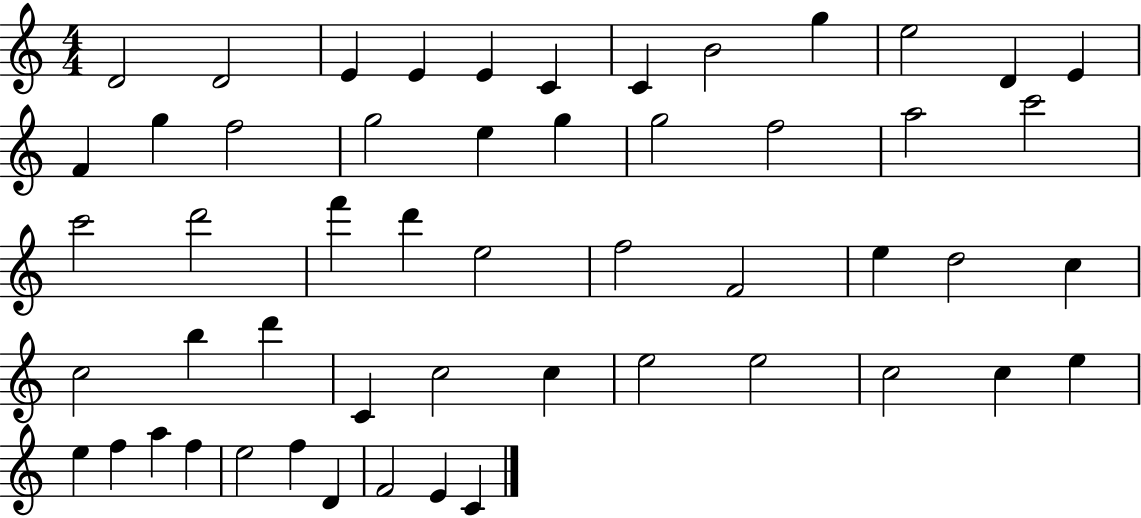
{
  \clef treble
  \numericTimeSignature
  \time 4/4
  \key c \major
  d'2 d'2 | e'4 e'4 e'4 c'4 | c'4 b'2 g''4 | e''2 d'4 e'4 | \break f'4 g''4 f''2 | g''2 e''4 g''4 | g''2 f''2 | a''2 c'''2 | \break c'''2 d'''2 | f'''4 d'''4 e''2 | f''2 f'2 | e''4 d''2 c''4 | \break c''2 b''4 d'''4 | c'4 c''2 c''4 | e''2 e''2 | c''2 c''4 e''4 | \break e''4 f''4 a''4 f''4 | e''2 f''4 d'4 | f'2 e'4 c'4 | \bar "|."
}